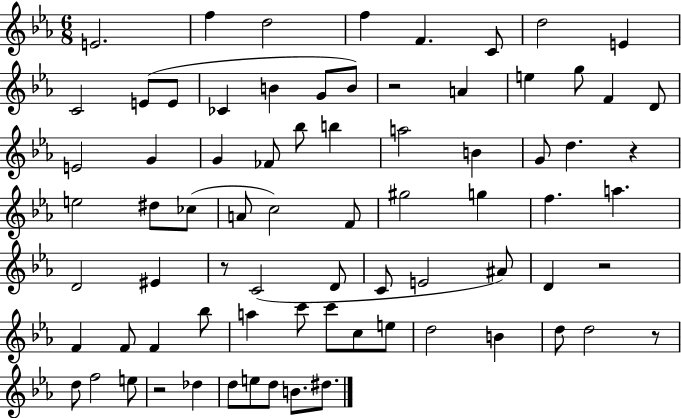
X:1
T:
M:6/8
L:1/8
K:Eb
=E6 | f2 d4 | f2 F3 C | d4 =E2 |
C4 (=E =E | _C2 =B2 G =B) | z4 =A2 | =e2 g F2 D |
=E4 G2 | G2 _F b =b2 | =a4 =B2 | G d3 z2 |
=e4 ^d (_c | =A c4) F | ^g4 =g2 | f3 =a3 |
D4 ^E2 | z (C4 D | C =E4 ^A) | D2 z4 |
F2 F F2 b | =a2 c' c' c =e | d4 =B2 | d d4 z |
d f4 =e | z4 _d2 | d =e d =B3/2 ^d3/2 |]